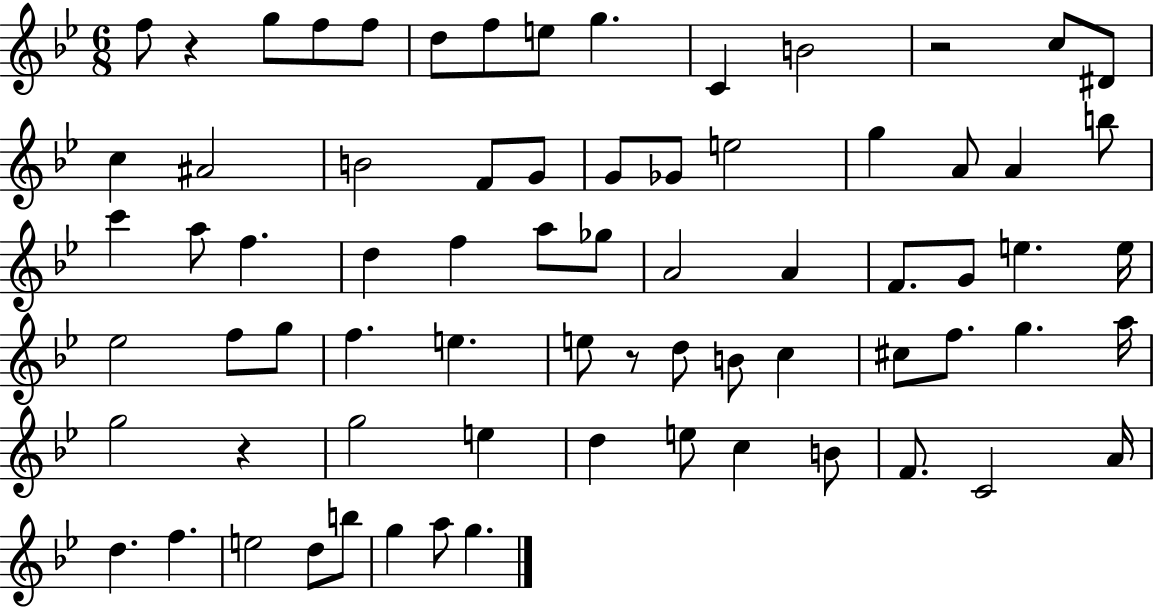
{
  \clef treble
  \numericTimeSignature
  \time 6/8
  \key bes \major
  f''8 r4 g''8 f''8 f''8 | d''8 f''8 e''8 g''4. | c'4 b'2 | r2 c''8 dis'8 | \break c''4 ais'2 | b'2 f'8 g'8 | g'8 ges'8 e''2 | g''4 a'8 a'4 b''8 | \break c'''4 a''8 f''4. | d''4 f''4 a''8 ges''8 | a'2 a'4 | f'8. g'8 e''4. e''16 | \break ees''2 f''8 g''8 | f''4. e''4. | e''8 r8 d''8 b'8 c''4 | cis''8 f''8. g''4. a''16 | \break g''2 r4 | g''2 e''4 | d''4 e''8 c''4 b'8 | f'8. c'2 a'16 | \break d''4. f''4. | e''2 d''8 b''8 | g''4 a''8 g''4. | \bar "|."
}